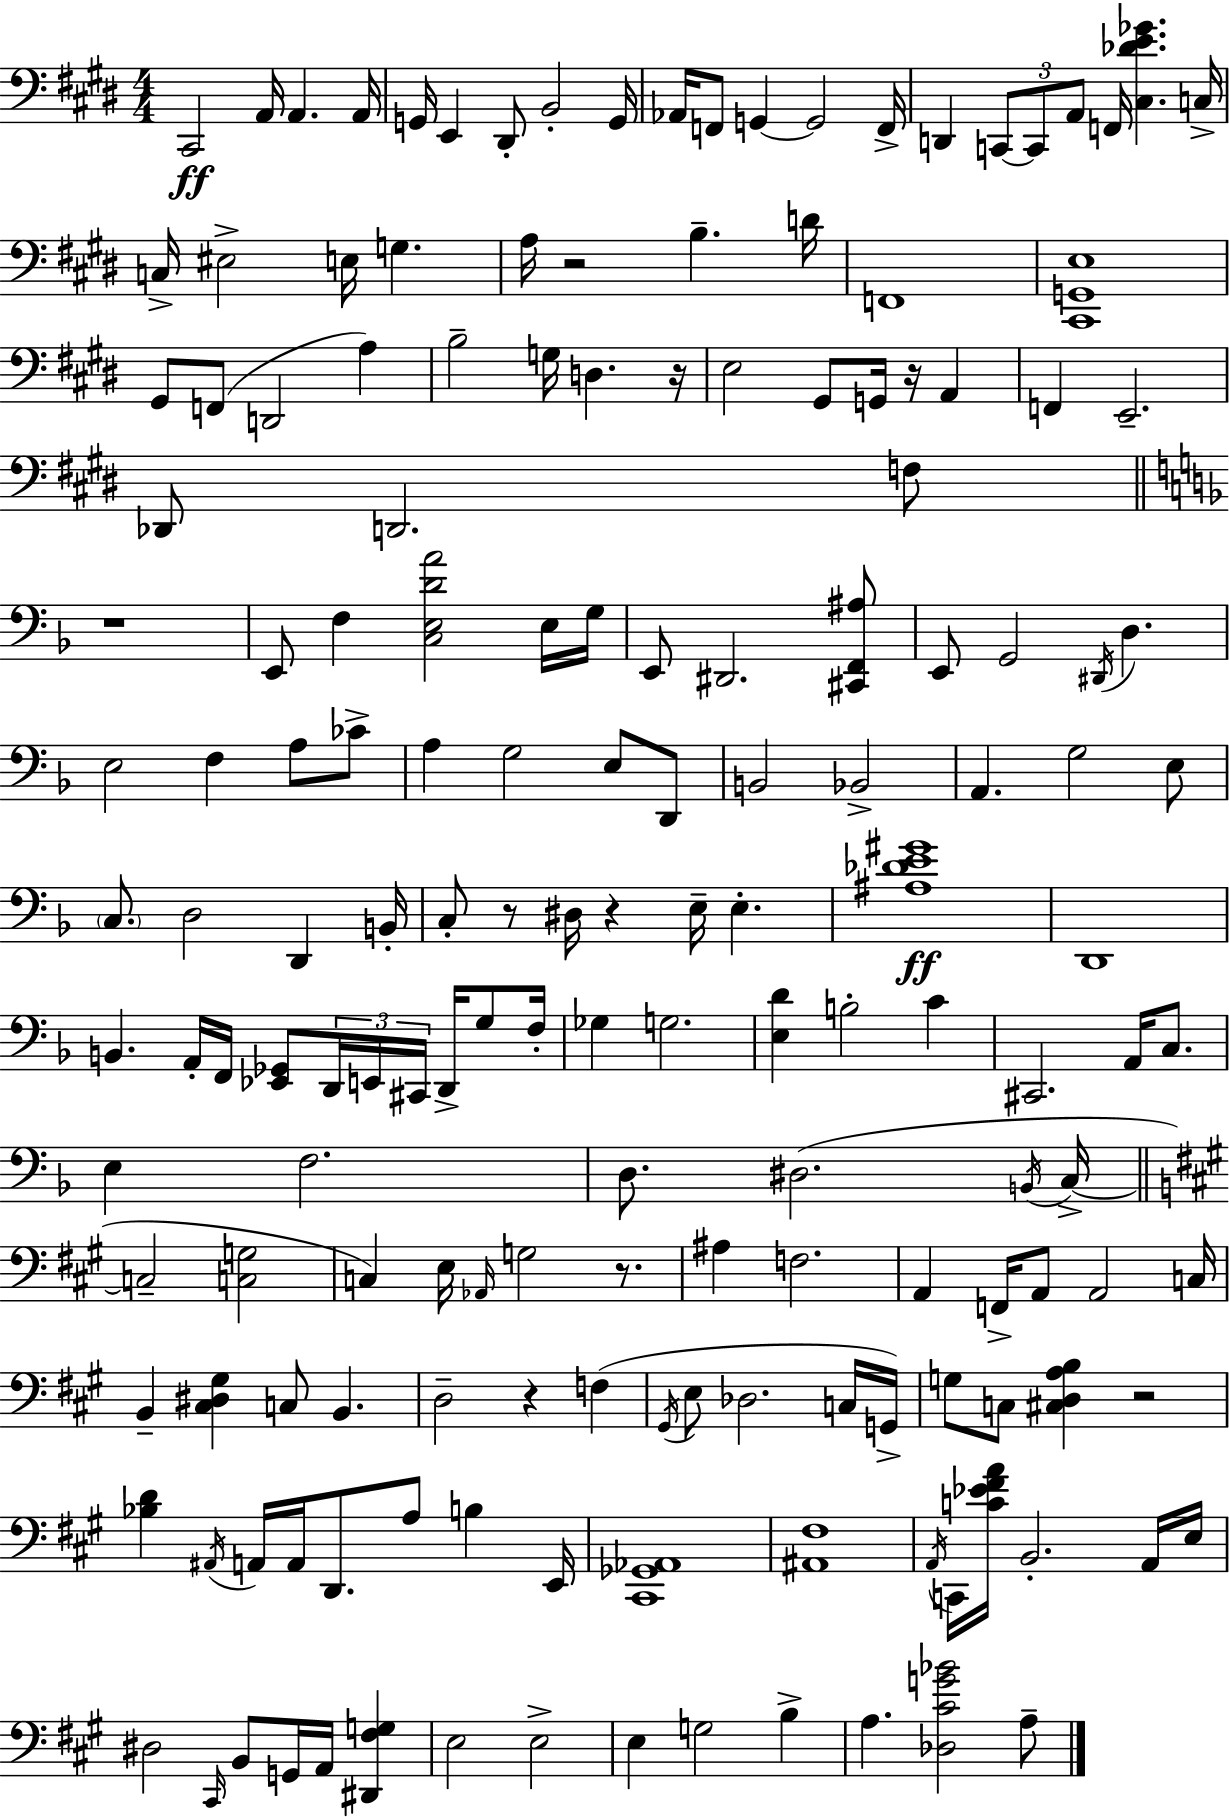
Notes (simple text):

C#2/h A2/s A2/q. A2/s G2/s E2/q D#2/e B2/h G2/s Ab2/s F2/e G2/q G2/h F2/s D2/q 3(C2/e C2/e A2/e) F2/s [C#3,Db4,E4,Gb4]/q. C3/s C3/s E#3/h E3/s G3/q. A3/s R/h B3/q. D4/s F2/w [C#2,G2,E3]/w G#2/e F2/e D2/h A3/q B3/h G3/s D3/q. R/s E3/h G#2/e G2/s R/s A2/q F2/q E2/h. Db2/e D2/h. F3/e R/w E2/e F3/q [C3,E3,D4,A4]/h E3/s G3/s E2/e D#2/h. [C#2,F2,A#3]/e E2/e G2/h {D#2/s} D3/q. E3/h F3/q A3/e Cb4/e A3/q G3/h E3/e D2/e B2/h Bb2/h A2/q. G3/h E3/e C3/e. D3/h D2/q B2/s C3/e R/e D#3/s R/q E3/s E3/q. [A#3,Db4,E4,G#4]/w D2/w B2/q. A2/s F2/s [Eb2,Gb2]/e 3(D2/s E2/s C#2/s) D2/s G3/e F3/s Gb3/q G3/h. [E3,D4]/q B3/h C4/q C#2/h. A2/s C3/e. E3/q F3/h. D3/e. D#3/h. {B2/s} C3/s C3/h [C3,G3]/h C3/q E3/s {Ab2/s} G3/h R/e. A#3/q F3/h. A2/q F2/s A2/e A2/h C3/s B2/q [C#3,D#3,G#3]/q C3/e B2/q. D3/h R/q F3/q {G#2/s} E3/e Db3/h. C3/s G2/s G3/e C3/e [C#3,D3,A3,B3]/q R/h [Bb3,D4]/q {A#2/s} A2/s A2/s D2/e. A3/e B3/q E2/s [C#2,Gb2,Ab2]/w [A#2,F#3]/w {A2/s} C2/s [C4,Eb4,F#4,A4]/s B2/h. A2/s E3/s D#3/h {C#2/s} B2/e G2/s A2/s [D#2,F#3,G3]/q E3/h E3/h E3/q G3/h B3/q A3/q. [Db3,C#4,G4,Bb4]/h A3/e